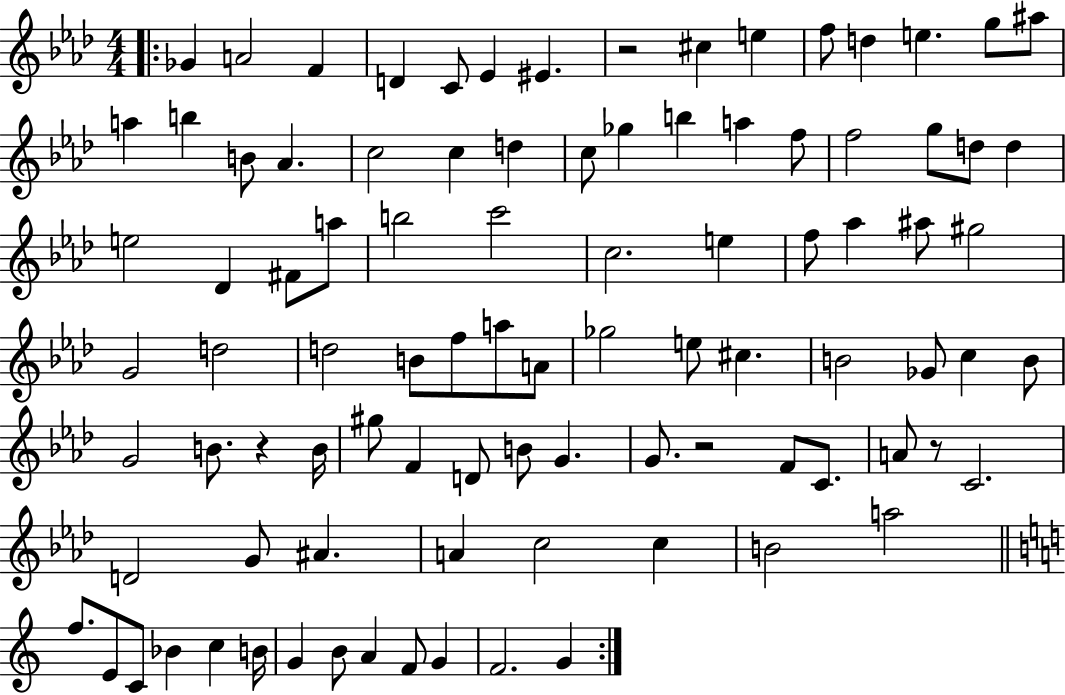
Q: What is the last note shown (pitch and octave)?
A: G4